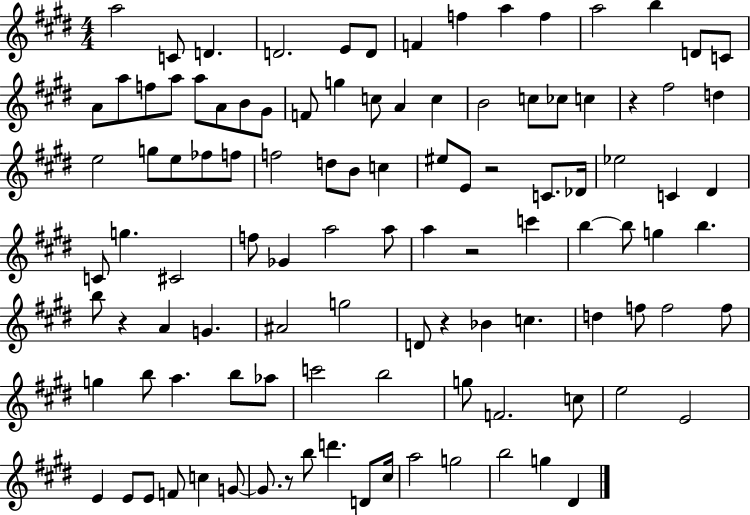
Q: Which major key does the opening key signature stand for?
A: E major